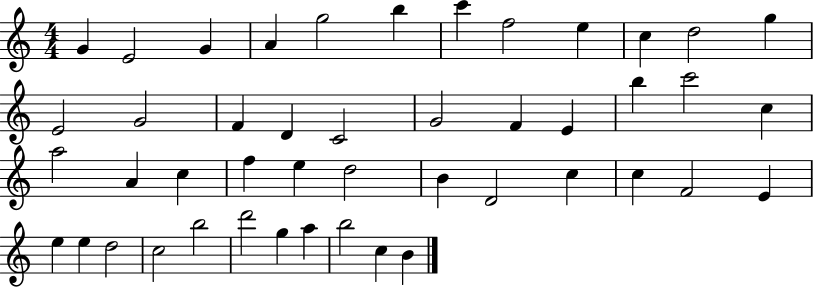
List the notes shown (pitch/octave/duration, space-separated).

G4/q E4/h G4/q A4/q G5/h B5/q C6/q F5/h E5/q C5/q D5/h G5/q E4/h G4/h F4/q D4/q C4/h G4/h F4/q E4/q B5/q C6/h C5/q A5/h A4/q C5/q F5/q E5/q D5/h B4/q D4/h C5/q C5/q F4/h E4/q E5/q E5/q D5/h C5/h B5/h D6/h G5/q A5/q B5/h C5/q B4/q